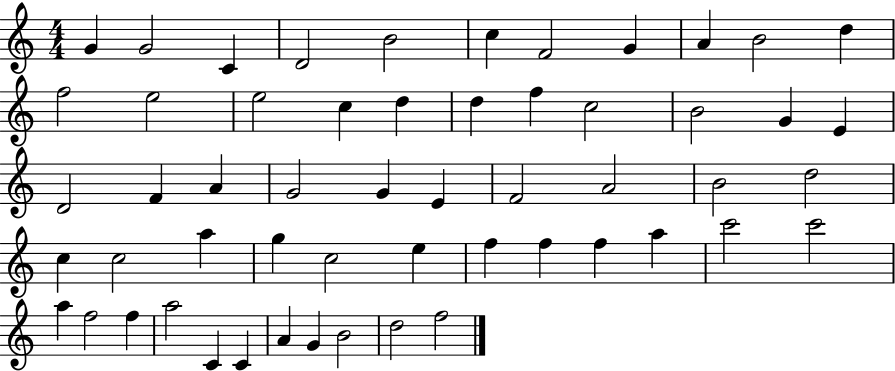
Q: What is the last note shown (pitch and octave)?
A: F5